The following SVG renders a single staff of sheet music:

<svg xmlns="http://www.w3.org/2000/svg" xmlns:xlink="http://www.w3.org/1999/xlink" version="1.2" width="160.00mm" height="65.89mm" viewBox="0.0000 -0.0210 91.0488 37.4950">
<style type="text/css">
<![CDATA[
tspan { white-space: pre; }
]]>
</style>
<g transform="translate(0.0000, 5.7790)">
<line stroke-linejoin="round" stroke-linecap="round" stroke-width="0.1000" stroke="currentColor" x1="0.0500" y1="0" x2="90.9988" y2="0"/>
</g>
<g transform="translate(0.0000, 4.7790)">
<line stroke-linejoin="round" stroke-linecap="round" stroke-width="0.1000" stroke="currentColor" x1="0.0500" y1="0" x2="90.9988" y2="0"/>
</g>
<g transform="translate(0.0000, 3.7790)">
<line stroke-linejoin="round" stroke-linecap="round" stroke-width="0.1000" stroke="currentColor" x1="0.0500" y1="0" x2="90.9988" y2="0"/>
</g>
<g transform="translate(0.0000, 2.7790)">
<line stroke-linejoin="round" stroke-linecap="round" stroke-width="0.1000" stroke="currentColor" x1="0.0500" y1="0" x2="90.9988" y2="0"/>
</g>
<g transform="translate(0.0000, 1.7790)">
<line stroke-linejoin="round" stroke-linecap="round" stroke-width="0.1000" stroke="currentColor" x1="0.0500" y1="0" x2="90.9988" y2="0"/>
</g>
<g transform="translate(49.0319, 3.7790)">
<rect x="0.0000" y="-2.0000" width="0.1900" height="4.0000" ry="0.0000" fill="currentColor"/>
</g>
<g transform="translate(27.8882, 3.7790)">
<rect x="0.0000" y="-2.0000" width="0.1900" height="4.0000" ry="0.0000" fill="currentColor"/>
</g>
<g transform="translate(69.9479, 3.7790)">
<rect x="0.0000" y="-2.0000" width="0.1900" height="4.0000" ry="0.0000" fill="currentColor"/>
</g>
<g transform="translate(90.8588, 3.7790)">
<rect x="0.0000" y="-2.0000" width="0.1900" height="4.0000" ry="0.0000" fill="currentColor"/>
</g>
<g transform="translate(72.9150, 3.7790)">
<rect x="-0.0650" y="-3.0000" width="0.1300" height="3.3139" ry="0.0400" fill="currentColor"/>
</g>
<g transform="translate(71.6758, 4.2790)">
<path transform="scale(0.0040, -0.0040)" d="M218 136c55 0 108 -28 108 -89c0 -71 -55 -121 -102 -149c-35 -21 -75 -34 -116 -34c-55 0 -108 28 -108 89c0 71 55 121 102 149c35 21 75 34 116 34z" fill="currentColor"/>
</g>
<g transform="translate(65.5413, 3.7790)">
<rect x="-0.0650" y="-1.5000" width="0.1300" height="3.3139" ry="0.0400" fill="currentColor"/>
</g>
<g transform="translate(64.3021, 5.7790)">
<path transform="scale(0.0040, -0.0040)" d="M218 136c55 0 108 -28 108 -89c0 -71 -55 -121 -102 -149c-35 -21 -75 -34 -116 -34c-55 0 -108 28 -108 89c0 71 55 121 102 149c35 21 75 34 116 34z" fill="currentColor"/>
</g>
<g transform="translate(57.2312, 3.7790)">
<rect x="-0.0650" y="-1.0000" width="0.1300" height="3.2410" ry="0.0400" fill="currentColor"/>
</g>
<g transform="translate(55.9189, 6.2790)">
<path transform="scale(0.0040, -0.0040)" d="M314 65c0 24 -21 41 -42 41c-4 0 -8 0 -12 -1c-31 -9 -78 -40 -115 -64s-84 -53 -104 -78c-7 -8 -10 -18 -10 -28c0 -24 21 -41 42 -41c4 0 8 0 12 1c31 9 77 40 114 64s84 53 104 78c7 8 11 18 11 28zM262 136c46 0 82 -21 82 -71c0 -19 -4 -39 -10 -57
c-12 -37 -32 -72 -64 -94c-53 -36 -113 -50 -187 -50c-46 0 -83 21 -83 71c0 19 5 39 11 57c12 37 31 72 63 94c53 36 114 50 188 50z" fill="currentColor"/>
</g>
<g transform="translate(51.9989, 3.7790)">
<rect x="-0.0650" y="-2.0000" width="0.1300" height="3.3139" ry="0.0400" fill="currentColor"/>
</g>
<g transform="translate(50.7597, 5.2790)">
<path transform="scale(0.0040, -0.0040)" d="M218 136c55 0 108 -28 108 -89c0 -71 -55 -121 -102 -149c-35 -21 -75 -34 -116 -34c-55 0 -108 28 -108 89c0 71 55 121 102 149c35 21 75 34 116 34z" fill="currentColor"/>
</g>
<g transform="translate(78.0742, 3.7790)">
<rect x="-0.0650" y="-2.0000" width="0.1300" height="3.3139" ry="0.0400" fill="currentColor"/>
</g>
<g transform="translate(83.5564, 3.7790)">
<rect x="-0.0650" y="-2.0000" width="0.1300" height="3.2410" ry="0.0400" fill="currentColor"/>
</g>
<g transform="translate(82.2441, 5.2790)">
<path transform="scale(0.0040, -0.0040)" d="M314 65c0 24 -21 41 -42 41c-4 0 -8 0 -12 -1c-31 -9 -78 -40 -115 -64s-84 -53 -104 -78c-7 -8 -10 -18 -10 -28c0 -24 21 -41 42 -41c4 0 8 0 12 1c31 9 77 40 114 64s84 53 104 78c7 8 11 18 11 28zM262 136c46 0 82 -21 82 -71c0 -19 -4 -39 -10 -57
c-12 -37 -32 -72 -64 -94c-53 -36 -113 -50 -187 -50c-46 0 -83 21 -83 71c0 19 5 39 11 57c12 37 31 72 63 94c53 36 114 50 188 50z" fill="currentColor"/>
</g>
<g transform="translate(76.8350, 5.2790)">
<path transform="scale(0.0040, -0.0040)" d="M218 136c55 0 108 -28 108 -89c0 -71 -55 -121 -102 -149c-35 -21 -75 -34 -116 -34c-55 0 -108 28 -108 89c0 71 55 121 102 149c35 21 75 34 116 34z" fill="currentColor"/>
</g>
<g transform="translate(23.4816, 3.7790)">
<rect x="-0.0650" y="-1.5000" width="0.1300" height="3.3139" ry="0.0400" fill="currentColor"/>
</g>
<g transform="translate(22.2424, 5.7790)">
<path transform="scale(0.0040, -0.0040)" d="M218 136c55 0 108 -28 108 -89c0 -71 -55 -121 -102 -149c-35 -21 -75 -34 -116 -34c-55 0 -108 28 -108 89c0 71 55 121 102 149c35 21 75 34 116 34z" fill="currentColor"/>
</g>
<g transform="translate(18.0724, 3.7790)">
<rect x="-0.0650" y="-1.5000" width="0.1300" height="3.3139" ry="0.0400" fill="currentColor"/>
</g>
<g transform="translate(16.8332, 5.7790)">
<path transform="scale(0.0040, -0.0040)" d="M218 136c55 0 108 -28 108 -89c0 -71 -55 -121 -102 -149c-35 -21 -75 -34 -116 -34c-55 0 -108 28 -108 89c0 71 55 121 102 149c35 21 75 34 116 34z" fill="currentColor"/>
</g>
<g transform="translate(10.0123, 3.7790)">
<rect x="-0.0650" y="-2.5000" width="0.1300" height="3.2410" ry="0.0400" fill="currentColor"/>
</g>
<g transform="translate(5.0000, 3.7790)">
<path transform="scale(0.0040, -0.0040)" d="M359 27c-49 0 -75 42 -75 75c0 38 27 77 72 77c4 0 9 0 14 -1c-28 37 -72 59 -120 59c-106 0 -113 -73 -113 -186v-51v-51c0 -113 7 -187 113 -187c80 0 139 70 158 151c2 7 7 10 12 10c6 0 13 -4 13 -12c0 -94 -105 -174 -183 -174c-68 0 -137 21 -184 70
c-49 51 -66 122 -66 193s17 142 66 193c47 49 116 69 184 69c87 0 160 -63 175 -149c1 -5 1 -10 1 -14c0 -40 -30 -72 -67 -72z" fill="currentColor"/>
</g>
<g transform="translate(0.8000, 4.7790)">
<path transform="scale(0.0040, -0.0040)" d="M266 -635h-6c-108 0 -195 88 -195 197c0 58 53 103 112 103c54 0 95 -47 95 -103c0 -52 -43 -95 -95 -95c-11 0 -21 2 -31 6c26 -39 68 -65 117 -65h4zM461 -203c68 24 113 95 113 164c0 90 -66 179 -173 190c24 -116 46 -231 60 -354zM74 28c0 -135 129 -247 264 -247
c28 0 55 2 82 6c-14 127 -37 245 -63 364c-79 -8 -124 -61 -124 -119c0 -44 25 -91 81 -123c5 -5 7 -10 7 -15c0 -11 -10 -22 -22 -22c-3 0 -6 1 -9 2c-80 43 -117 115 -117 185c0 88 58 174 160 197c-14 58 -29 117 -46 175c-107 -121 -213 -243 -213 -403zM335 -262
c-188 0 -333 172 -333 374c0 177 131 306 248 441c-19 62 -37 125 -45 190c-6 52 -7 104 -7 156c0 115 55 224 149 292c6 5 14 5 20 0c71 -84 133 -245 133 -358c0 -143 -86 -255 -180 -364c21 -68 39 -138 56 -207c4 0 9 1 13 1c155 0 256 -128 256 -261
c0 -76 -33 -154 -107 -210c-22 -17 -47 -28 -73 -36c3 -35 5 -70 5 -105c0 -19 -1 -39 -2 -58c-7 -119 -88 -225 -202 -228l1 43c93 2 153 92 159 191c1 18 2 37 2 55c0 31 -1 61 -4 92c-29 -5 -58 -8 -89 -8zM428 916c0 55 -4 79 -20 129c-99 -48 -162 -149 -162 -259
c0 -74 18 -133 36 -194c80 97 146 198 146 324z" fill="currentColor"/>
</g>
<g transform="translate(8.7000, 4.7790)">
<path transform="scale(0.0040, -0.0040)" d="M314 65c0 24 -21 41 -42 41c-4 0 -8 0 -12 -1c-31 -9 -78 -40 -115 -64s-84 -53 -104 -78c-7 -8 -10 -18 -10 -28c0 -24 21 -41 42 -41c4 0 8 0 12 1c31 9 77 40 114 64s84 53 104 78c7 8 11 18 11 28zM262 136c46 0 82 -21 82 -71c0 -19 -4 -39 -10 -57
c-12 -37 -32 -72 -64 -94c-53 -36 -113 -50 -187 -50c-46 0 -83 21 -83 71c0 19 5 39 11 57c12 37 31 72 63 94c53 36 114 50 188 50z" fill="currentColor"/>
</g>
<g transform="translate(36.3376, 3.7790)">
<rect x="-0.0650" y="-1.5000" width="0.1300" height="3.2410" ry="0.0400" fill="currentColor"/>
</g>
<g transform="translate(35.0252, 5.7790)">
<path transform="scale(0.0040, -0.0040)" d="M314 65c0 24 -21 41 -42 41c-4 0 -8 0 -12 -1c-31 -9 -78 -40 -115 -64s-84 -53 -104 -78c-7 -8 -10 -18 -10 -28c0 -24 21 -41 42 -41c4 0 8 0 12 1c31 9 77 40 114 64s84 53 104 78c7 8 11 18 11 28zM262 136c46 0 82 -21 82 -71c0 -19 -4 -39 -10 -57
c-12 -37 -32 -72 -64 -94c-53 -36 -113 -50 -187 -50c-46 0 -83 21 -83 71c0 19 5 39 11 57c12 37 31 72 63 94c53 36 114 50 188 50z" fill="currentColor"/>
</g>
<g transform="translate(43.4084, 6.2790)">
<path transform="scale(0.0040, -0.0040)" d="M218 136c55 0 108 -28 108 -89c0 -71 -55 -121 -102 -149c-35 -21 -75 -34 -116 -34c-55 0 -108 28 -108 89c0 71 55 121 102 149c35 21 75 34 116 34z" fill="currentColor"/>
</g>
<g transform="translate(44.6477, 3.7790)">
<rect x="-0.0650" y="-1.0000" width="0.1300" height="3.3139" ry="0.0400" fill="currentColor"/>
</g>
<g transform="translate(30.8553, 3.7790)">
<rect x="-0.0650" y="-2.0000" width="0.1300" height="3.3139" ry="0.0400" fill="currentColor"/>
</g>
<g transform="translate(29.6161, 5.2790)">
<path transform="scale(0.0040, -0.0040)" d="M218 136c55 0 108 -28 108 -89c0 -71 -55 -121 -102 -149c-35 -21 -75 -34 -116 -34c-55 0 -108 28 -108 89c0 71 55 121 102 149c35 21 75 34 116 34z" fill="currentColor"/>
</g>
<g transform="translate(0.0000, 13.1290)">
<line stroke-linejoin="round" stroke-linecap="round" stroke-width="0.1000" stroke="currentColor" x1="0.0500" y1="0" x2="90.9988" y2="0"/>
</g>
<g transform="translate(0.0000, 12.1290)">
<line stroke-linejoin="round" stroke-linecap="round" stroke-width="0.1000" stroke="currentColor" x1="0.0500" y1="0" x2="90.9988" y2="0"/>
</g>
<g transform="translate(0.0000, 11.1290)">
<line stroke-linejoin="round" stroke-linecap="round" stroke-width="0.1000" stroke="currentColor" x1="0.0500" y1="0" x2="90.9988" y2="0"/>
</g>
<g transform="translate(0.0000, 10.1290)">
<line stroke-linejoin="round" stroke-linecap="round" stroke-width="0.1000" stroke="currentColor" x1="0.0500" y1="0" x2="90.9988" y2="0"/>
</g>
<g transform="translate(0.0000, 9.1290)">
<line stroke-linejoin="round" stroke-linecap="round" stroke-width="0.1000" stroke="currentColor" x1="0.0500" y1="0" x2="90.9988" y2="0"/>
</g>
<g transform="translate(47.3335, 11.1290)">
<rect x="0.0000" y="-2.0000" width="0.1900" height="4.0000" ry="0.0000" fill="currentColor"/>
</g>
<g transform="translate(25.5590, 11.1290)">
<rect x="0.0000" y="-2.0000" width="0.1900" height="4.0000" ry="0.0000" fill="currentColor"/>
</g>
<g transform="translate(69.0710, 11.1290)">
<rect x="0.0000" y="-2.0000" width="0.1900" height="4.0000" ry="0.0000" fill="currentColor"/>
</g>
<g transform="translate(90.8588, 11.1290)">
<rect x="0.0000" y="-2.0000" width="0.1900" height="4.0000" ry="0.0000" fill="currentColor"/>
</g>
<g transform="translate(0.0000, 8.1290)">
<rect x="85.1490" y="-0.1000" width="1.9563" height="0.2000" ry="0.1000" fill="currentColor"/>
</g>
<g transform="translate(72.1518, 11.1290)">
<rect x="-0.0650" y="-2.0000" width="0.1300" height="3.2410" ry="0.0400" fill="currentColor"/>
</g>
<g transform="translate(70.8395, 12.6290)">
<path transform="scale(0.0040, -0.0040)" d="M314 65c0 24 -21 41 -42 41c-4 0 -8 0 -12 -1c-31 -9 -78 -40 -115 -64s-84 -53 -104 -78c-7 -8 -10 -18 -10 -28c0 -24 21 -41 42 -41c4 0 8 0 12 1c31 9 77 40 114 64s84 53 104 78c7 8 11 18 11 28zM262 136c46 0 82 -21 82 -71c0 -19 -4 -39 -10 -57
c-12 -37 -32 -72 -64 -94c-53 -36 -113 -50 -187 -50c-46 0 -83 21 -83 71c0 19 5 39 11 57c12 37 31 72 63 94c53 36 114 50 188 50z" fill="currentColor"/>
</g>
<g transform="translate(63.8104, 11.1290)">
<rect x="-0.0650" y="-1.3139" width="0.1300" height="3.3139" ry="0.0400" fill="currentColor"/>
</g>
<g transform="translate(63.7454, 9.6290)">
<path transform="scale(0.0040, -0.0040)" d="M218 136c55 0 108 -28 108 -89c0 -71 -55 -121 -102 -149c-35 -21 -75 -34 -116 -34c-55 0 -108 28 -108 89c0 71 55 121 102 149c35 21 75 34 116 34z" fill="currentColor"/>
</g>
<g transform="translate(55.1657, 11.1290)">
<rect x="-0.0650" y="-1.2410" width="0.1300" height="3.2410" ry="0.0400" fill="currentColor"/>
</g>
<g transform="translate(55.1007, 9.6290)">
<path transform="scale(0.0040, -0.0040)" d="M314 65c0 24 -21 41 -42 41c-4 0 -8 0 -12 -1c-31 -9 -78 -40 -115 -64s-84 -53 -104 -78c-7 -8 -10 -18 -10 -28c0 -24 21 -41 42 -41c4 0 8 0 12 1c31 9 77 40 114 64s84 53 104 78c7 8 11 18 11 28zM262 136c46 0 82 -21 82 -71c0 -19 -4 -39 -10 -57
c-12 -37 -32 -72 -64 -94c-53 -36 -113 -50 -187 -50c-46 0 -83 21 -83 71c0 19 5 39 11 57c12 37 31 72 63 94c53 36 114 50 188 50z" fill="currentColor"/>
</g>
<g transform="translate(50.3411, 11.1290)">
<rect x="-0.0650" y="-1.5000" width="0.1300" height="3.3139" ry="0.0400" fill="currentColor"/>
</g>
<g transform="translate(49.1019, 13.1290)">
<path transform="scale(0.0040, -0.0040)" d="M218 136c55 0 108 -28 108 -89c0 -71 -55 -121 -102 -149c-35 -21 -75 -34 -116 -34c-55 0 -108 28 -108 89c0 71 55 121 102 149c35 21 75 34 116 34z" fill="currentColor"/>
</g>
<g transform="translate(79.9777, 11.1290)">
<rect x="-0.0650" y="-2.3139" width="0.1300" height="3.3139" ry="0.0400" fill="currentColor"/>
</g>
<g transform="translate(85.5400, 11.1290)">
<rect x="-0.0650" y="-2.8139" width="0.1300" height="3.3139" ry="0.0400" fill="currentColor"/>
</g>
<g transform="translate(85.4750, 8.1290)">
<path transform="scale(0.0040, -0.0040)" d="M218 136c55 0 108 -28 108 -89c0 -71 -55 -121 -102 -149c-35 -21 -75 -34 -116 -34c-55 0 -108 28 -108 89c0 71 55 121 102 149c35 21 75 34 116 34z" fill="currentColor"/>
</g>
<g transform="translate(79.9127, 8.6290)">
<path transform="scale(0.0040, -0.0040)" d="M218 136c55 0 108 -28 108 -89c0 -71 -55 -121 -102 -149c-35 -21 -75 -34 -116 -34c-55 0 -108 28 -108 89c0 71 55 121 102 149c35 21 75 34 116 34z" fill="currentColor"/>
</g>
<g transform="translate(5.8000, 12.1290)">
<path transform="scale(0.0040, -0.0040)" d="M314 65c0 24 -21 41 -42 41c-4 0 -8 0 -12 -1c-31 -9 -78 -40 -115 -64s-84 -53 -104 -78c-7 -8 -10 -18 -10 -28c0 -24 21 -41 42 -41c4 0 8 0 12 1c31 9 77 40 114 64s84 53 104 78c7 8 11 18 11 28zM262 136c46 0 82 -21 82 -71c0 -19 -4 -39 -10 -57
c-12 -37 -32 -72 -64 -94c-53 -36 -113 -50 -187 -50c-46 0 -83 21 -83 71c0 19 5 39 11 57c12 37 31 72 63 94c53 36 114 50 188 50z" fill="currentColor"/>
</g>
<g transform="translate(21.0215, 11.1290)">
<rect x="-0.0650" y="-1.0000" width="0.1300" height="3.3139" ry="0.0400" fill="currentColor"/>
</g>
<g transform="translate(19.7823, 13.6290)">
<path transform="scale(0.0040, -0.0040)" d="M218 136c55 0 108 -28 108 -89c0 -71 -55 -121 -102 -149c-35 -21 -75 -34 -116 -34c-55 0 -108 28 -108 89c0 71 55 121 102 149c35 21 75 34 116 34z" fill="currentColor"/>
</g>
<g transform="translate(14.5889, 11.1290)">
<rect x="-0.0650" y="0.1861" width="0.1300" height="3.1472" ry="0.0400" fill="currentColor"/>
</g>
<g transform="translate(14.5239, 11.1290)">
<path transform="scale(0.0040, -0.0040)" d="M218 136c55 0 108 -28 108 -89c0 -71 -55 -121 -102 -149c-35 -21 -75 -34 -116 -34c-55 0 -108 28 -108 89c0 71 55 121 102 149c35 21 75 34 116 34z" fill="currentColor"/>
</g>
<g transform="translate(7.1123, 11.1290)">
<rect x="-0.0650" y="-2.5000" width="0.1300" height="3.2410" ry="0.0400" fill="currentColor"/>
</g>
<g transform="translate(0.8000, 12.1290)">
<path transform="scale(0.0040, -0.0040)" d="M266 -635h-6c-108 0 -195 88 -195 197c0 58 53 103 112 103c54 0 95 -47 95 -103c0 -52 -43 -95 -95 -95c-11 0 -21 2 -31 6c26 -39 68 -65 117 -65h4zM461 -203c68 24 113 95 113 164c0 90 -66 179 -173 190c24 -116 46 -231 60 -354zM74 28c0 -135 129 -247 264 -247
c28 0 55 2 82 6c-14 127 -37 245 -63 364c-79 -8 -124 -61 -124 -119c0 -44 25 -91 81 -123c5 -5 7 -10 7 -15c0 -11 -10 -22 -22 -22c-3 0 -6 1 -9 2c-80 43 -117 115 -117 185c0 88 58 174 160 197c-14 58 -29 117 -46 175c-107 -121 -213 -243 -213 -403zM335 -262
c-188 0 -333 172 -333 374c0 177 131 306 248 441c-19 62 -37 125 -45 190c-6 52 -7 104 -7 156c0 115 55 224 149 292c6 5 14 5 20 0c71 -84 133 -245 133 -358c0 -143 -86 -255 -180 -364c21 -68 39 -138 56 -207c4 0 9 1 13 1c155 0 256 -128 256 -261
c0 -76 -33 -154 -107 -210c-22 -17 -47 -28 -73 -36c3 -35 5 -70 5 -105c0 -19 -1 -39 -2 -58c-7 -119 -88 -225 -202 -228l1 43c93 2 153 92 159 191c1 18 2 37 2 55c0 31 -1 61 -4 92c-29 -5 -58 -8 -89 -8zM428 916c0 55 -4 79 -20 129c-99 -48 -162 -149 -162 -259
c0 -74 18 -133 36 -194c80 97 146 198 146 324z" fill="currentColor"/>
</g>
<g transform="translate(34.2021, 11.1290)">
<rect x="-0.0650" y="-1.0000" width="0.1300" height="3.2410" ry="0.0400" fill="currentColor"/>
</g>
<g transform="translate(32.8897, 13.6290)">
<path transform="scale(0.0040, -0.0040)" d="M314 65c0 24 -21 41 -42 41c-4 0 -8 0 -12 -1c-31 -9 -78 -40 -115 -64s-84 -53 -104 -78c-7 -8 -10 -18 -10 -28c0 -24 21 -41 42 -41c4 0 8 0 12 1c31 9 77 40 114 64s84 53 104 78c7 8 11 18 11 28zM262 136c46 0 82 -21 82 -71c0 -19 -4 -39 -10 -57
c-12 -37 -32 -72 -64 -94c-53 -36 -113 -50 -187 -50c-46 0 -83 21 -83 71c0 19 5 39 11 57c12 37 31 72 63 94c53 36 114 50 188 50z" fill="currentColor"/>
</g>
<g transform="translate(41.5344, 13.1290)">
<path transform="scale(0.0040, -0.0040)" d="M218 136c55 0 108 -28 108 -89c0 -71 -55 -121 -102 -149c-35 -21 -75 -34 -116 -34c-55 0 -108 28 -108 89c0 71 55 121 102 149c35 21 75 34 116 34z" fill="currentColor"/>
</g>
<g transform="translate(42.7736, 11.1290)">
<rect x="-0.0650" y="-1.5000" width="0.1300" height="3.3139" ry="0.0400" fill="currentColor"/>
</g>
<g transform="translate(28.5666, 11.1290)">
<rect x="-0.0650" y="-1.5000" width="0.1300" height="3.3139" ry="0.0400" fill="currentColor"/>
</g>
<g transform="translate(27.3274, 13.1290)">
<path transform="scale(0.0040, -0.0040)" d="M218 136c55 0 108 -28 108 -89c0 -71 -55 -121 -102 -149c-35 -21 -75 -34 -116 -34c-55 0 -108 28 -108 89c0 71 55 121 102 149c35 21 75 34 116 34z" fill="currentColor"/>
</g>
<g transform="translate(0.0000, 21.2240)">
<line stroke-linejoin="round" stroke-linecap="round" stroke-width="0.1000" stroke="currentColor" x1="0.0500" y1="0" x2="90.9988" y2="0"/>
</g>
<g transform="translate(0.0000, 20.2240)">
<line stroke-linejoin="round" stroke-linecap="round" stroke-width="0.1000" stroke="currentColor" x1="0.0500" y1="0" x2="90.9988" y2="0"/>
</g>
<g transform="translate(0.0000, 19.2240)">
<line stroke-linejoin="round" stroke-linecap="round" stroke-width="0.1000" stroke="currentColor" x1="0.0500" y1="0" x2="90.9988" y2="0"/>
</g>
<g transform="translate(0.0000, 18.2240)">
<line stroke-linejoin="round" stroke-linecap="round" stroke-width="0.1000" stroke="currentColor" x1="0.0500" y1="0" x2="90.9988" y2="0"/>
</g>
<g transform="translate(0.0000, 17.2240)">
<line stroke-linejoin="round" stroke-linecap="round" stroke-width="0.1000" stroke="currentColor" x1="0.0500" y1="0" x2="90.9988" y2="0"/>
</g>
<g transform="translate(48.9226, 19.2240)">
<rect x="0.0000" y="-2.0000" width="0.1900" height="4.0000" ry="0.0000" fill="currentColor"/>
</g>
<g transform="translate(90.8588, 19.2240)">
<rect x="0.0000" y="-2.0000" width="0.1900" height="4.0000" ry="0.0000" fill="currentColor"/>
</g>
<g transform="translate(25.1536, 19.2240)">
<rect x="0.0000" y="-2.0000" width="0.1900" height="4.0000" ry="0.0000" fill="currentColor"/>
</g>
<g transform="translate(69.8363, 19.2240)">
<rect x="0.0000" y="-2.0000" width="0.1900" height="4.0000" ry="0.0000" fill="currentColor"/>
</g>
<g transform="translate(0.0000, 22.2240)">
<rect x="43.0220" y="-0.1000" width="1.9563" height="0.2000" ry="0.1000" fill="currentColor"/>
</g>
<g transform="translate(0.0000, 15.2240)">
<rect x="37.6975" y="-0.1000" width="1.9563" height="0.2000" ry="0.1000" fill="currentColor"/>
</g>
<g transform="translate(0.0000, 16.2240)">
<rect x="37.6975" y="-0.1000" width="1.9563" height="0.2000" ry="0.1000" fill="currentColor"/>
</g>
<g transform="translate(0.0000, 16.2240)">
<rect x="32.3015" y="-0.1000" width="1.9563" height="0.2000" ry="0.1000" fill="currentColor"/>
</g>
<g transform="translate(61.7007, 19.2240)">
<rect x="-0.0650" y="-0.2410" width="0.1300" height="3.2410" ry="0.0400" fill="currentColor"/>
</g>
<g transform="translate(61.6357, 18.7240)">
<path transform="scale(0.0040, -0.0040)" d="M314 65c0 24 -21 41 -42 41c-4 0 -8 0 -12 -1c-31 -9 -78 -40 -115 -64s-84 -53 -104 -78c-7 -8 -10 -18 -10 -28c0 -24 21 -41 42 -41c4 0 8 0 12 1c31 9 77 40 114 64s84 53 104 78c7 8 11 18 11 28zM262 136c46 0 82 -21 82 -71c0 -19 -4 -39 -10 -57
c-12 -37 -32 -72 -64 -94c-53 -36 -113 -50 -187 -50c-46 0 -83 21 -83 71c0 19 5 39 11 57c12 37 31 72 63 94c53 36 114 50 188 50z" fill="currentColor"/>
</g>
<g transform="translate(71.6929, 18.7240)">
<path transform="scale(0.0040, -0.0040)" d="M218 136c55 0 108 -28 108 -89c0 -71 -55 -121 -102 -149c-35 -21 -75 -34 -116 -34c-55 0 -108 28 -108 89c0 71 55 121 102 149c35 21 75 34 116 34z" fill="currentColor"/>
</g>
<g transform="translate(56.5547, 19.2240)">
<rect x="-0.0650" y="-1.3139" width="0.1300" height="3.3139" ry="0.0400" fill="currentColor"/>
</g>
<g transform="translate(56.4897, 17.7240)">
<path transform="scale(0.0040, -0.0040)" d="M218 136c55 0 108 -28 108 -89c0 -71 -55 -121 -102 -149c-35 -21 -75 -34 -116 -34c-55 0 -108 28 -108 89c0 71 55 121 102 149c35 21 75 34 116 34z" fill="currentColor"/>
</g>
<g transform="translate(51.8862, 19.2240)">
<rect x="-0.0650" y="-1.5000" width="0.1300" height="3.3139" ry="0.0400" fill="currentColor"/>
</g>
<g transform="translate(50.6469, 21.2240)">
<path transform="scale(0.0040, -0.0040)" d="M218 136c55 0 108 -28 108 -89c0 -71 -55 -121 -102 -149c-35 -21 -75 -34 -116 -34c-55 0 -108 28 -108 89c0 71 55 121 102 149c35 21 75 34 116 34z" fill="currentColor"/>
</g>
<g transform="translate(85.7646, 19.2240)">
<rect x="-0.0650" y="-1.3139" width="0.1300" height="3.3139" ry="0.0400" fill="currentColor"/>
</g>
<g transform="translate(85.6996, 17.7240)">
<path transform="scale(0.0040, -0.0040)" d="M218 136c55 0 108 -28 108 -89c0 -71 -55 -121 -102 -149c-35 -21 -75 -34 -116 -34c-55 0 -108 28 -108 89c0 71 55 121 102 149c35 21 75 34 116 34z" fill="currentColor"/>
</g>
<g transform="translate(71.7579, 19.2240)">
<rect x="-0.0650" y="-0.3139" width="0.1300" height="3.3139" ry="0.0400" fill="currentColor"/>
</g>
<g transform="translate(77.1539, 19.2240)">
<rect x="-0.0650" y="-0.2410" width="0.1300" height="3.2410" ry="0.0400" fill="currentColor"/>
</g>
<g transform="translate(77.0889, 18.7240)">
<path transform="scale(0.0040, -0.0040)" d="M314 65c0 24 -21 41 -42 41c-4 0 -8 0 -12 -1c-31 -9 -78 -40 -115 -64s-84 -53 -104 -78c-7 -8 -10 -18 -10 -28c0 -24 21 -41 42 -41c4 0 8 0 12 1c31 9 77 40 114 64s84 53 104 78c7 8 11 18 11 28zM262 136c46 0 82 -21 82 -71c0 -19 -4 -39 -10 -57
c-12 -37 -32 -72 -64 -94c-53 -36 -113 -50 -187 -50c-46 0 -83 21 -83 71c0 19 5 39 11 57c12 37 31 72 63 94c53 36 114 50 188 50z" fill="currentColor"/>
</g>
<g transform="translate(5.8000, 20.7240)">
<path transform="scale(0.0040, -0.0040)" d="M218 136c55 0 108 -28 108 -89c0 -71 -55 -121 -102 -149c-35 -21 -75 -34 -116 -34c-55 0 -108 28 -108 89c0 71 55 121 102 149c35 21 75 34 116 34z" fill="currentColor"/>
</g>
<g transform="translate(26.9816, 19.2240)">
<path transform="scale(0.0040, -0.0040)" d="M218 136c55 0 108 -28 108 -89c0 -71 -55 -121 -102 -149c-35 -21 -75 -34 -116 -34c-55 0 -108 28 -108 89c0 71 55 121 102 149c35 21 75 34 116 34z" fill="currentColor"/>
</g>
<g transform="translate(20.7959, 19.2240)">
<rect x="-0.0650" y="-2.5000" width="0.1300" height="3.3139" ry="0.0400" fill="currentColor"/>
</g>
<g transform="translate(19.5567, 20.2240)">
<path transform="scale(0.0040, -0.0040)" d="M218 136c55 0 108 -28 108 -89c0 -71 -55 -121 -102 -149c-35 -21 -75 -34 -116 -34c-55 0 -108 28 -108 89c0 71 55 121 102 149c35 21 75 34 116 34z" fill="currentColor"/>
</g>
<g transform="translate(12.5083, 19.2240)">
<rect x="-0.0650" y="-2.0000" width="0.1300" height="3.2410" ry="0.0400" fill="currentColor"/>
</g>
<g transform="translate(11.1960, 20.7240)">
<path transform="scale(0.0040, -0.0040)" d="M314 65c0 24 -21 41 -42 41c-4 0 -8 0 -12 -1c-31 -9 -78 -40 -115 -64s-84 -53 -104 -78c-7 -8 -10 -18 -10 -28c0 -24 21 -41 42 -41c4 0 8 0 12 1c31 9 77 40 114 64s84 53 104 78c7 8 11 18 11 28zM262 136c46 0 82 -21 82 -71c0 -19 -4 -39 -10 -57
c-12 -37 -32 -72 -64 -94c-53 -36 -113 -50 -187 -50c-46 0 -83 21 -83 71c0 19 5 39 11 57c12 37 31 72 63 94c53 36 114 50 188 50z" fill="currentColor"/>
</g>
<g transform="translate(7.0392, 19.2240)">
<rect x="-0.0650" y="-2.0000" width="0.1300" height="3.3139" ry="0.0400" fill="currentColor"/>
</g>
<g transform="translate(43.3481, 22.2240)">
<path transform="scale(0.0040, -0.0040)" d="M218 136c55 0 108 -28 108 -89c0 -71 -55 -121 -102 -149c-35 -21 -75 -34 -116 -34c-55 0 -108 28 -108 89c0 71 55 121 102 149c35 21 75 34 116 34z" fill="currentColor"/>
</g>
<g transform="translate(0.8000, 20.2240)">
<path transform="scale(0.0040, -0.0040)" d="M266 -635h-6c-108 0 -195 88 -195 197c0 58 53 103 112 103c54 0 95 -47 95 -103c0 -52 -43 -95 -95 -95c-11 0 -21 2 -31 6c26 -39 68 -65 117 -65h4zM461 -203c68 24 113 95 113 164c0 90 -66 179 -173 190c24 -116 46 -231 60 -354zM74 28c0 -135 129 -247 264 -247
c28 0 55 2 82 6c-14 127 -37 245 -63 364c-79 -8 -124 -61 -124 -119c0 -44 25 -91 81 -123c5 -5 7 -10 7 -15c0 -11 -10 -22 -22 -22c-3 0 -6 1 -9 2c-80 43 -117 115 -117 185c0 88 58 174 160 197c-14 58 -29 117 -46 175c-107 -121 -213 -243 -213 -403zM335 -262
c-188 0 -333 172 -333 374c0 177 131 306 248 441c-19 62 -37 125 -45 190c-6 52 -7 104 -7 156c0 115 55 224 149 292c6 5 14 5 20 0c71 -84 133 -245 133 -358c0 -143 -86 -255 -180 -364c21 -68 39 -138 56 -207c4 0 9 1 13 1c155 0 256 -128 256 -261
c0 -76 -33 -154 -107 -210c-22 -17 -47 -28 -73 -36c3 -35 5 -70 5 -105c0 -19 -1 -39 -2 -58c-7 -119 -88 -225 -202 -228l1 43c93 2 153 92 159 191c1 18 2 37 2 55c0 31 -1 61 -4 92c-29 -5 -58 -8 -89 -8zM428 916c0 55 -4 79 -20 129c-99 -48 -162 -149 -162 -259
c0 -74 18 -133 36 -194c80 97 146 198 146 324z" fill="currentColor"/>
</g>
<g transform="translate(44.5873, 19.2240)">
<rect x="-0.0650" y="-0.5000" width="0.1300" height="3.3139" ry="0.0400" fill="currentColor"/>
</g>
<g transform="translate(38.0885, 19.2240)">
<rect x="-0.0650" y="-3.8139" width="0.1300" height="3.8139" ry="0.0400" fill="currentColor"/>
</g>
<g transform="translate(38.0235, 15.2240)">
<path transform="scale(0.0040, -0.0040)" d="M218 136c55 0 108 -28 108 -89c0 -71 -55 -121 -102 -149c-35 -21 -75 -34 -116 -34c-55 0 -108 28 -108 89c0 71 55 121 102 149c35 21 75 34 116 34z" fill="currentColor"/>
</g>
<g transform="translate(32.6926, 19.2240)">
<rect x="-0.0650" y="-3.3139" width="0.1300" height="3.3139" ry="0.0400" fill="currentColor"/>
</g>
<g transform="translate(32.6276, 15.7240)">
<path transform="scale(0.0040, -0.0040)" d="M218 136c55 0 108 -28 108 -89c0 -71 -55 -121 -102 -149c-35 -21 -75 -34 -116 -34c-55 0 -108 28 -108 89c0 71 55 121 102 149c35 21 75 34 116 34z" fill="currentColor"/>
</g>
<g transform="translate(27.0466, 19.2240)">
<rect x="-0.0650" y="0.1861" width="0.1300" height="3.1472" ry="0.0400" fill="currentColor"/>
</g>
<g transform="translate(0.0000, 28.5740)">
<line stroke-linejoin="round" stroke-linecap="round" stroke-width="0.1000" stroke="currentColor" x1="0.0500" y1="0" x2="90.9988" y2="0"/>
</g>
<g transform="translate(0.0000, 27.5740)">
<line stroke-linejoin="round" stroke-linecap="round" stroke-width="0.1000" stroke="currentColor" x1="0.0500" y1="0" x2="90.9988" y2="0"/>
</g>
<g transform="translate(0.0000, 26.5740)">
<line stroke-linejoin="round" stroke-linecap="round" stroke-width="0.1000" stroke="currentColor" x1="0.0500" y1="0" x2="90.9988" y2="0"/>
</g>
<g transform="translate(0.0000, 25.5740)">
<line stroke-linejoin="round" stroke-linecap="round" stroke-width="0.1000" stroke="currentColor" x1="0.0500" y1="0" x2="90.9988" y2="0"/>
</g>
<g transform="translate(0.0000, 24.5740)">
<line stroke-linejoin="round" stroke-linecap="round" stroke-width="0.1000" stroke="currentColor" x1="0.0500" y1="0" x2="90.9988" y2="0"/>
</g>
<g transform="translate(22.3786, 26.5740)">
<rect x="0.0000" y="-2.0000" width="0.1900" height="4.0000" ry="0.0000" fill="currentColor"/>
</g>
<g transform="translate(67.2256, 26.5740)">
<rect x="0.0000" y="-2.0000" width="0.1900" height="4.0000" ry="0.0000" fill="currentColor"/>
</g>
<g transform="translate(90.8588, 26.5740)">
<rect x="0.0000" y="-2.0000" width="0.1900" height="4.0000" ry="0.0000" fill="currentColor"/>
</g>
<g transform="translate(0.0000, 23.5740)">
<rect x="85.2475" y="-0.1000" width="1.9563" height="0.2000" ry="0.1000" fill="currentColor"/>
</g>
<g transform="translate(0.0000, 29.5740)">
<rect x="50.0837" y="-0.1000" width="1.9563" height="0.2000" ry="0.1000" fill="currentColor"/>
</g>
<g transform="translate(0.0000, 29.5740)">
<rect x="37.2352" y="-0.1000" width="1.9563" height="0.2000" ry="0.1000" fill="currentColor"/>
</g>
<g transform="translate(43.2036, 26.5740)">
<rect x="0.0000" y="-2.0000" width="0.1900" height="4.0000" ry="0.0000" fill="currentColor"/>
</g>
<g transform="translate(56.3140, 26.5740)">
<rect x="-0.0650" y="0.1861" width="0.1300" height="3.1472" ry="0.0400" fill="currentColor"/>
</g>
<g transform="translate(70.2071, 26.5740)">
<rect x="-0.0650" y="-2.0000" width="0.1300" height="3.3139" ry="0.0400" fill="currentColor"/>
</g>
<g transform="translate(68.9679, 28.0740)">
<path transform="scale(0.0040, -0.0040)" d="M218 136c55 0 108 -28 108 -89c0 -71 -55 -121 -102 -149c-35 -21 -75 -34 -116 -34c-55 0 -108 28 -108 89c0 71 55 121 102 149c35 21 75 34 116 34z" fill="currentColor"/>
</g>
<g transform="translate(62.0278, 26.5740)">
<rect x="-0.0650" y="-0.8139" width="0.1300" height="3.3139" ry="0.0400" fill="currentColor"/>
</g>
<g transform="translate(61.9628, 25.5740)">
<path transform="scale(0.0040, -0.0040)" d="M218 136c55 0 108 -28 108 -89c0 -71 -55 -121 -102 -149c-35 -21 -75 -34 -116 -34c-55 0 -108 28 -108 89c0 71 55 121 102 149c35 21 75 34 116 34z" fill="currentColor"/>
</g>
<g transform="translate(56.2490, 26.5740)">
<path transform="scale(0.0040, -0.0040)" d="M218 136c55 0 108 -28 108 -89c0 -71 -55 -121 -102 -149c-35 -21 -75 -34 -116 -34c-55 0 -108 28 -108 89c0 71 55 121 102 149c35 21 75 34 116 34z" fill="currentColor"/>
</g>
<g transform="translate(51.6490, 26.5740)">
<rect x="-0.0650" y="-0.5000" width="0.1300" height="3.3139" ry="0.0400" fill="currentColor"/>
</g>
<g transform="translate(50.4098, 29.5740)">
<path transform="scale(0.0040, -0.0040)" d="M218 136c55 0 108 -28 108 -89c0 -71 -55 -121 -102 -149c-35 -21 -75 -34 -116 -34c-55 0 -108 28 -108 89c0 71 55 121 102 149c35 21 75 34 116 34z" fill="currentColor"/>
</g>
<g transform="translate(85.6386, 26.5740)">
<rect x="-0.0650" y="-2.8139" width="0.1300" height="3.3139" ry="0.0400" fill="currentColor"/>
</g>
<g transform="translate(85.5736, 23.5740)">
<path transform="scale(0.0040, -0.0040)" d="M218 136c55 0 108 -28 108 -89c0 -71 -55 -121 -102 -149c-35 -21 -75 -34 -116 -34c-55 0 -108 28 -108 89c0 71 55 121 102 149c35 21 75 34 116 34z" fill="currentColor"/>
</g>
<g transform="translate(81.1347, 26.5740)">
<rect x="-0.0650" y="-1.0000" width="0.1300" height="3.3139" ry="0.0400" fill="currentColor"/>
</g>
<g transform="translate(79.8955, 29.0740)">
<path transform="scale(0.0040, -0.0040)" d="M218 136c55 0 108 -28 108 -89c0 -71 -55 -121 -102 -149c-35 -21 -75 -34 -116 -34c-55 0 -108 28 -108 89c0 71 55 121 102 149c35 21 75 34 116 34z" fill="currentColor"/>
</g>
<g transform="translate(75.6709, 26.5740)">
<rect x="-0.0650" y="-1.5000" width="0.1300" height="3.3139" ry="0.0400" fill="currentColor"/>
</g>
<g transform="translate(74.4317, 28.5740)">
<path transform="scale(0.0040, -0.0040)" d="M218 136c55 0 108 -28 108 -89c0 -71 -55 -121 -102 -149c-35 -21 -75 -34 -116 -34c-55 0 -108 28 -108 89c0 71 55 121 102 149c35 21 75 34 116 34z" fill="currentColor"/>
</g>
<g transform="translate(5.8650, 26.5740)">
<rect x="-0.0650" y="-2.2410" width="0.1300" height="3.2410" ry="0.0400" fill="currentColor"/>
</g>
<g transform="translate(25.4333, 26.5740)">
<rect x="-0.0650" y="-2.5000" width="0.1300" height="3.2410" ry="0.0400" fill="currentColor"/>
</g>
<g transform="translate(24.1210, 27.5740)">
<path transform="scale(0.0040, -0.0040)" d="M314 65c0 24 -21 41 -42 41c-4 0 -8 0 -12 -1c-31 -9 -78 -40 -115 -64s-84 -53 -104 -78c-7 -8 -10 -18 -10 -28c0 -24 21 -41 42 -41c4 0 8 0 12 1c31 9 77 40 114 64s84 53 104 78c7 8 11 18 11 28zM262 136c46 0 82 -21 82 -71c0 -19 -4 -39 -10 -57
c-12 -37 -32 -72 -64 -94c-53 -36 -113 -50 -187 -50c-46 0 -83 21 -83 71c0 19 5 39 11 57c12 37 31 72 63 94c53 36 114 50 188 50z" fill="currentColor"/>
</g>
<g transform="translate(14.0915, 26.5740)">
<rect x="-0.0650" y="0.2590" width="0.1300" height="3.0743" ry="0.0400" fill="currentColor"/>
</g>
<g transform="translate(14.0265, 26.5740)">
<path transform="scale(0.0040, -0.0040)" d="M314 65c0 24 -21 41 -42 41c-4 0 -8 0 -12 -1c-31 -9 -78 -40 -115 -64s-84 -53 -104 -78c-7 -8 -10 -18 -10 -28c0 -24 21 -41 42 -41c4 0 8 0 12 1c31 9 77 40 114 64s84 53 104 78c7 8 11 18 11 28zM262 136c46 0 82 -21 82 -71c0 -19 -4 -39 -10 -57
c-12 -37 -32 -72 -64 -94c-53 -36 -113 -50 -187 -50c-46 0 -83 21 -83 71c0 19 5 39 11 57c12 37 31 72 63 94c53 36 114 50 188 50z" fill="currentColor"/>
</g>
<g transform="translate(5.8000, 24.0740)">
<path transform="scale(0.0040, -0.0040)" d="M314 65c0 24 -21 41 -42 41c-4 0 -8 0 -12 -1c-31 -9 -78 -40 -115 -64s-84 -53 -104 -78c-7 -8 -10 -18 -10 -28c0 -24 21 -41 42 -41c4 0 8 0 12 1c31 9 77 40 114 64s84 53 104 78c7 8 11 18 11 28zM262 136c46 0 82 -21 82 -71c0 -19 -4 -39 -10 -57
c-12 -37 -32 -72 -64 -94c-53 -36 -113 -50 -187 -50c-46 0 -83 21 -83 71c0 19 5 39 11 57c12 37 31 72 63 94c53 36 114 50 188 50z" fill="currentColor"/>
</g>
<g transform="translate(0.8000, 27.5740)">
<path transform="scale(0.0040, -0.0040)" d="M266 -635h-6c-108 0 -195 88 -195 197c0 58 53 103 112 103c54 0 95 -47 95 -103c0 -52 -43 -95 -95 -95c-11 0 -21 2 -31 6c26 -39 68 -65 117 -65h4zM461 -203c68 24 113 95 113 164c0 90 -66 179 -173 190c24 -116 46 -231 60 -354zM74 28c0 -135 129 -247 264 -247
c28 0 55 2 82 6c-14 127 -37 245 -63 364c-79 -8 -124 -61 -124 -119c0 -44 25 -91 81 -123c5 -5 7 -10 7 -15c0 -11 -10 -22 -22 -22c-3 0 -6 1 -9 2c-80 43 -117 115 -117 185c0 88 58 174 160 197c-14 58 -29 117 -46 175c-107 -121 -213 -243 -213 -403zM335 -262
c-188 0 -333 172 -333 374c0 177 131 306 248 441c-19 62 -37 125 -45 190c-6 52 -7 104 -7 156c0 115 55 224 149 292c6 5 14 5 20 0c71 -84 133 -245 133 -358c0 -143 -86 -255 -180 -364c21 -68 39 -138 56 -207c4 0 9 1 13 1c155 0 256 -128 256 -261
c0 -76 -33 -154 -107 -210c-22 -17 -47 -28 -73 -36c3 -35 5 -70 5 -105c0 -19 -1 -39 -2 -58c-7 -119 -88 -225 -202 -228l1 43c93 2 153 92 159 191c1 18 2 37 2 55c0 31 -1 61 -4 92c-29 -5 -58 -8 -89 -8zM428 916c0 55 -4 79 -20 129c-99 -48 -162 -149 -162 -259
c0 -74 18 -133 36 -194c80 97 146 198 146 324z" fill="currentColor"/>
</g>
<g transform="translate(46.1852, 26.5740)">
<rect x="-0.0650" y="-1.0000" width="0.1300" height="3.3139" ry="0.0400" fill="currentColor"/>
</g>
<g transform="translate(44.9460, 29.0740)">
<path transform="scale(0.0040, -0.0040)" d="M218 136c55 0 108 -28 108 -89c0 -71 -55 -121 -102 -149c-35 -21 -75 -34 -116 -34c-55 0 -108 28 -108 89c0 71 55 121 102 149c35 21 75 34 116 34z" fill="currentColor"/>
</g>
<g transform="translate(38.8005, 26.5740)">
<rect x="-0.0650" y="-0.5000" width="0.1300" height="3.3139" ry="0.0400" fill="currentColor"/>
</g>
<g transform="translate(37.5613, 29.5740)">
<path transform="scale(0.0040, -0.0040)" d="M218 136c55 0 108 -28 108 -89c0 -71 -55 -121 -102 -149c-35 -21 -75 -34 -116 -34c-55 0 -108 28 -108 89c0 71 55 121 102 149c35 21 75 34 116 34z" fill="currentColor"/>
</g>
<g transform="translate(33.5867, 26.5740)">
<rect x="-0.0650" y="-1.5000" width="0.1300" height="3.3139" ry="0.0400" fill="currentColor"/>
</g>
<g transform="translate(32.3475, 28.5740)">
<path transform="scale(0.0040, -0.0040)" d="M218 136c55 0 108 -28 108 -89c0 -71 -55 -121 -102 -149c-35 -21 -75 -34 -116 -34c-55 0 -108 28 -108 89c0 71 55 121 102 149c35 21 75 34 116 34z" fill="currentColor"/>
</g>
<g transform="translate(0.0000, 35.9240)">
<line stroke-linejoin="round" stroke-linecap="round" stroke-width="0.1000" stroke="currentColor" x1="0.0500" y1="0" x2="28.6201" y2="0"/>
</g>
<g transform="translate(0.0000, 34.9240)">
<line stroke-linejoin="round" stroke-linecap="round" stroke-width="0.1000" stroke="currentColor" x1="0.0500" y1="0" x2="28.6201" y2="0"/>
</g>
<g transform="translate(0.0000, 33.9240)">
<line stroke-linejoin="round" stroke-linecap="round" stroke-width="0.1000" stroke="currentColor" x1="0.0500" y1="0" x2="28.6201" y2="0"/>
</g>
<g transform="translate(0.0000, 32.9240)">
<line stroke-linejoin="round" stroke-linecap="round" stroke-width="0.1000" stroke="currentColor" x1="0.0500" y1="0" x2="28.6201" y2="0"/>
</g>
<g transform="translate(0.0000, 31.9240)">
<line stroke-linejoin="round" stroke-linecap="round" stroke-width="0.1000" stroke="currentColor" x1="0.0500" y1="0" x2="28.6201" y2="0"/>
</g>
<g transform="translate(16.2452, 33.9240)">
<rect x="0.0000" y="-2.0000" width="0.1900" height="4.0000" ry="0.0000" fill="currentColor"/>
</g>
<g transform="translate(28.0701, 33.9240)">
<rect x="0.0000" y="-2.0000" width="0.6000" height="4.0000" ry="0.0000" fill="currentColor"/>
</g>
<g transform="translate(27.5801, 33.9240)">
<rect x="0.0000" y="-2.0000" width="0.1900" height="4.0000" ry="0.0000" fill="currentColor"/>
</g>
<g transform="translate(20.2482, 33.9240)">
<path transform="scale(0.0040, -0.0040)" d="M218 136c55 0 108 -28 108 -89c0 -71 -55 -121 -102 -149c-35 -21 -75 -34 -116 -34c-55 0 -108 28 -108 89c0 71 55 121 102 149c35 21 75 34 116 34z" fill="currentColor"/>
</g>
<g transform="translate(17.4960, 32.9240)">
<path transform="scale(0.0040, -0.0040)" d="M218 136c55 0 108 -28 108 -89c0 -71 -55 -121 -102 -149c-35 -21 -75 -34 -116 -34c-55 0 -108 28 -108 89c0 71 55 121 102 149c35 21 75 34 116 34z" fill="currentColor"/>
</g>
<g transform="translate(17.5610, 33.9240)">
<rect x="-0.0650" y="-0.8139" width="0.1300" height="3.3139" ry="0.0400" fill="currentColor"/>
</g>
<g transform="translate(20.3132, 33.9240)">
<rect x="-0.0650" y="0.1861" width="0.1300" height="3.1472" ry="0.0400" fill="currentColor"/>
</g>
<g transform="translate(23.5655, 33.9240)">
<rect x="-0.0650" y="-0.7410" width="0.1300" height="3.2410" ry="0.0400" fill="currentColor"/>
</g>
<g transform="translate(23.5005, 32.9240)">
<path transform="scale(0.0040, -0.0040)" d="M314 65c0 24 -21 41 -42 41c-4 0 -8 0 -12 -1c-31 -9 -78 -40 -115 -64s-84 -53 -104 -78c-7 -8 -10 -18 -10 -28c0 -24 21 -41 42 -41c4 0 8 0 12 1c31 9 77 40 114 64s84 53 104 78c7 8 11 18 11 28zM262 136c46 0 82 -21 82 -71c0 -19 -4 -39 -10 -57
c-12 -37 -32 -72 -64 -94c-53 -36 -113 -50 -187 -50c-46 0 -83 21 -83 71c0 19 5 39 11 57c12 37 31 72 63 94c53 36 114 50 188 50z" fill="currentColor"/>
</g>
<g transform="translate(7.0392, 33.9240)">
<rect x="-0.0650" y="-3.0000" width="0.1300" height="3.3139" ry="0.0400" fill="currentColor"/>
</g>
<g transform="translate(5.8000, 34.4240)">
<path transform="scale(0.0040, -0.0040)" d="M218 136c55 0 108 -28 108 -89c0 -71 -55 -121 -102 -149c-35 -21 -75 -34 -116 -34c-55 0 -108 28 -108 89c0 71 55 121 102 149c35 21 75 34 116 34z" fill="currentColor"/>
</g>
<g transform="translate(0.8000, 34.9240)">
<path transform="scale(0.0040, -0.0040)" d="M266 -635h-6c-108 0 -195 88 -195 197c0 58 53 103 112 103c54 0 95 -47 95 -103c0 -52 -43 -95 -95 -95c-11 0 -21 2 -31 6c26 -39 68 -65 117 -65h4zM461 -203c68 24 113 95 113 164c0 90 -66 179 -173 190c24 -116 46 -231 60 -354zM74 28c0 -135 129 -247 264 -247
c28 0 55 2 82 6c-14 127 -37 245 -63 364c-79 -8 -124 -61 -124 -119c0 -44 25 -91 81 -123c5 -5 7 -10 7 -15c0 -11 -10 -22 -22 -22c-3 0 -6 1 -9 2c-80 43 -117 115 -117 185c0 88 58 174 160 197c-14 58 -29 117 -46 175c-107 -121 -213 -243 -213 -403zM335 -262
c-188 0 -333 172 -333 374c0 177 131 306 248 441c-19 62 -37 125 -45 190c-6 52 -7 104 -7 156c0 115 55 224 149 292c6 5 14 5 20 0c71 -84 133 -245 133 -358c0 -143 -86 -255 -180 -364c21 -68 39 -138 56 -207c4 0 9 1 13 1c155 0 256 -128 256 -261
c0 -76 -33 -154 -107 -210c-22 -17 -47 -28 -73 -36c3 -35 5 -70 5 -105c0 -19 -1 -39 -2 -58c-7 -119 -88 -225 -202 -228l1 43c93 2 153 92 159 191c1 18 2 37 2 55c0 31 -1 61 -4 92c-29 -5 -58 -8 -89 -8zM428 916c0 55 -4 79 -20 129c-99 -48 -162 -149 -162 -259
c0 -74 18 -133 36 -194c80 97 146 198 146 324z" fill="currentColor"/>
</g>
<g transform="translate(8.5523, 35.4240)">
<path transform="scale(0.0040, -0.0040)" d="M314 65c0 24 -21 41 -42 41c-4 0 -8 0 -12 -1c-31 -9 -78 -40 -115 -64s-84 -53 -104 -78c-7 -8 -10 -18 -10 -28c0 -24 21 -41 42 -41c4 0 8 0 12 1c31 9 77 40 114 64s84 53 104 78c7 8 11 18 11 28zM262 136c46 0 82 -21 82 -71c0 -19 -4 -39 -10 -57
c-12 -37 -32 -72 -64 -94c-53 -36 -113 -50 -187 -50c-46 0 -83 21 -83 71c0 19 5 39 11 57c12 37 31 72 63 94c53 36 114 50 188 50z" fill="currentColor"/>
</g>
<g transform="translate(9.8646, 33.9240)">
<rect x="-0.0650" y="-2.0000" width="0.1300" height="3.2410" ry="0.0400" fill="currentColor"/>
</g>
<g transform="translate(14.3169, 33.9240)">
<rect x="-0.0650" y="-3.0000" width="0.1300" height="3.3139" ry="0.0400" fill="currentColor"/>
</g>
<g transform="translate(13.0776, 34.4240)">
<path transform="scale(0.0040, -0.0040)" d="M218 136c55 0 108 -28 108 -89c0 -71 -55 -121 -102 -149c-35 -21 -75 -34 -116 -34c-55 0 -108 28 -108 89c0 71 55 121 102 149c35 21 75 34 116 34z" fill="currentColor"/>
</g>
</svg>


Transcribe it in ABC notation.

X:1
T:
M:C
L:1/8
K:C
G4 E2 E2 | F2 E4 D2 | F2 D4 E2 | A2 F2 F4 |
G4 B2 D2 | E2 D4 E2 | E2 e4 e2 | F4 g2 a2 |
F2 F4 G2 | B2 b2 c'2 C2 | E2 e2 c4 | c2 c4 e2 |
g4 B4 | G4 E2 C2 | D2 C2 B2 d2 | F2 E2 D2 a2 |
A2 F4 A2 | d2 B2 d4 |]